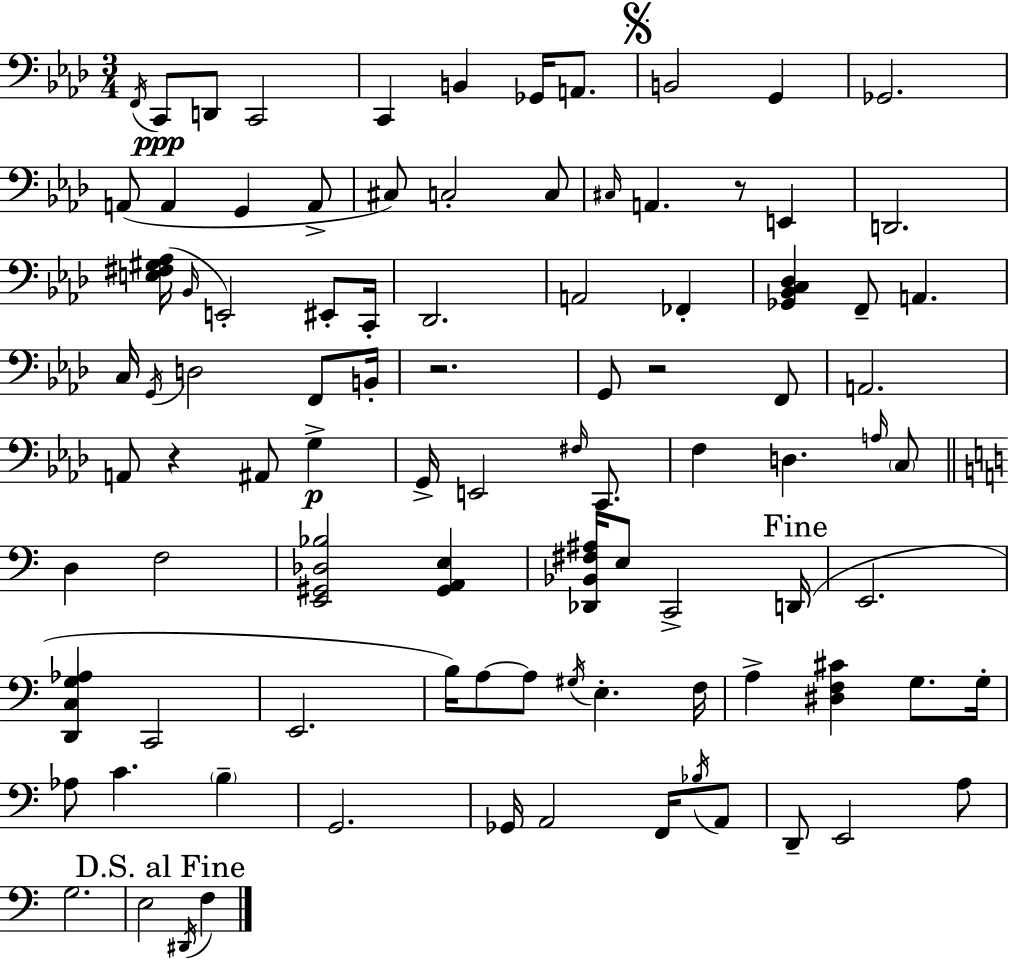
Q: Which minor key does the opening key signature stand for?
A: F minor